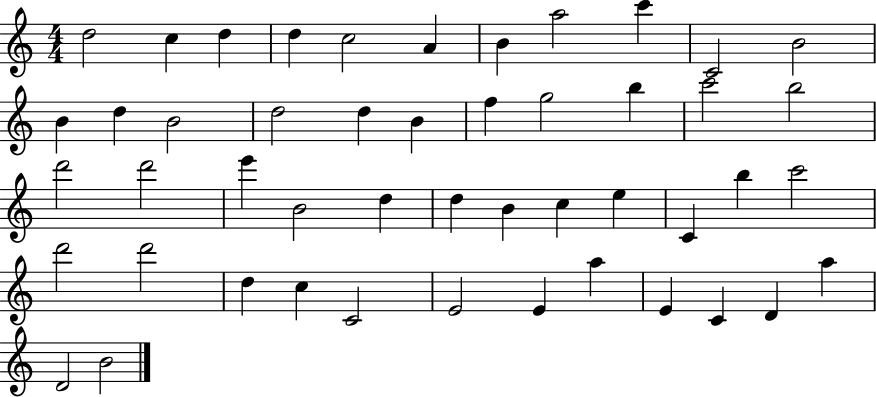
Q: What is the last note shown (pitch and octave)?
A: B4